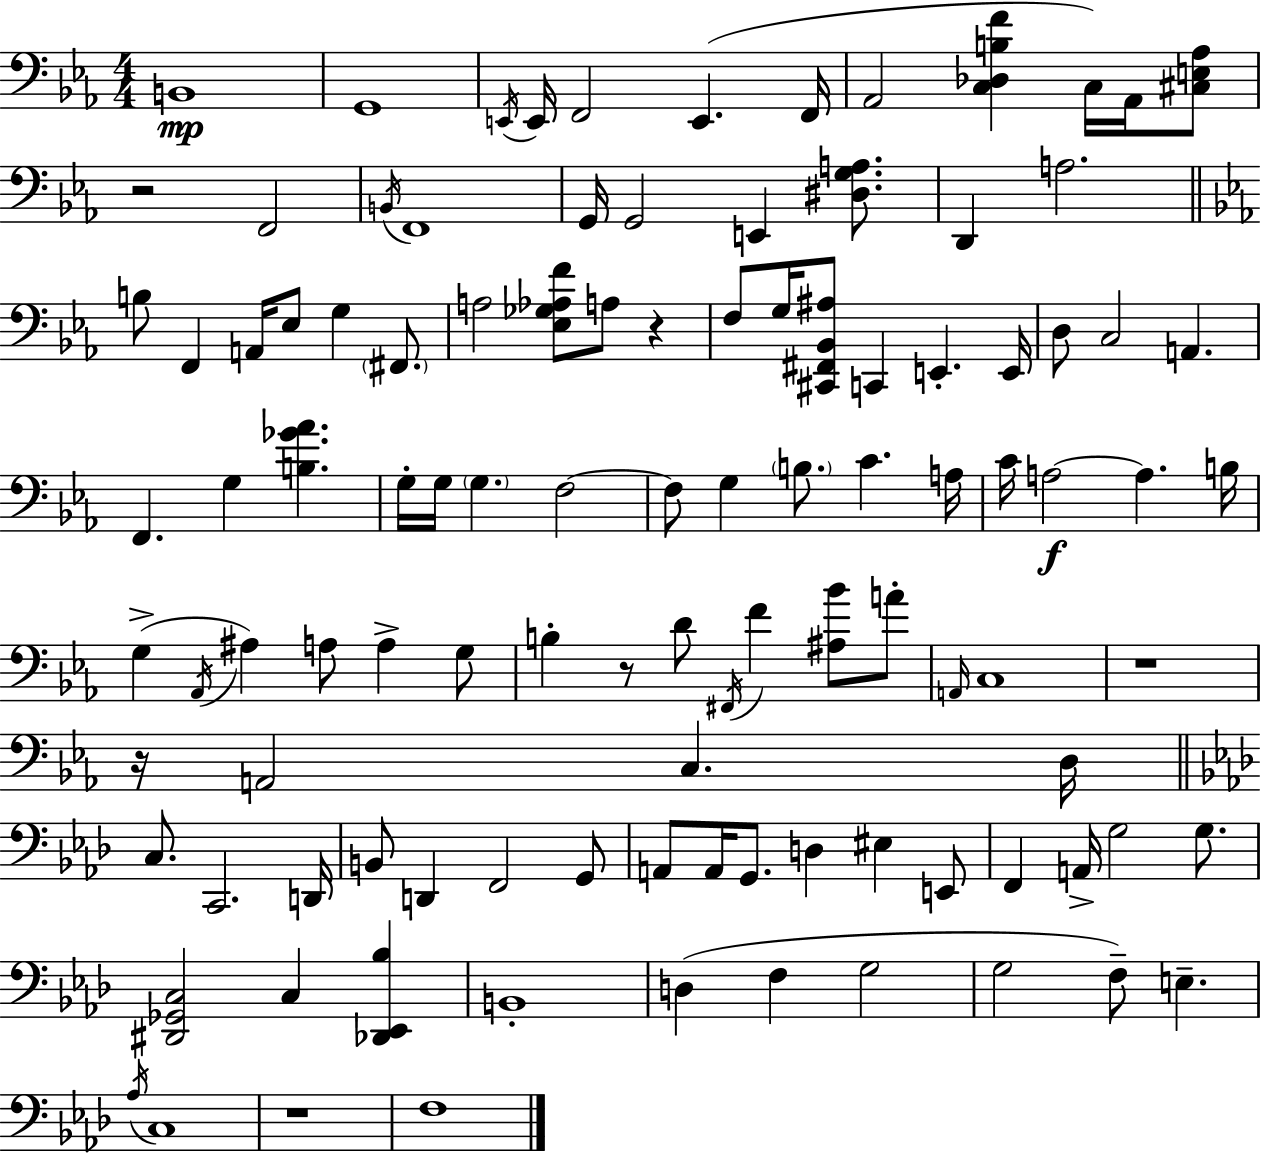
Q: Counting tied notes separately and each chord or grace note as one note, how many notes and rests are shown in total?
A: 108